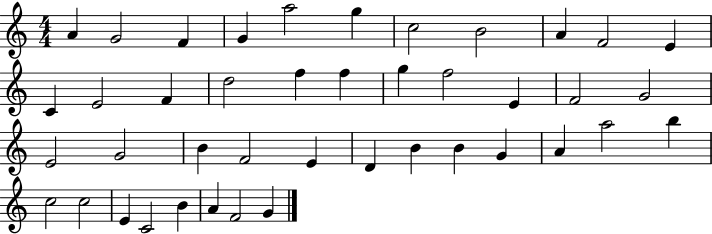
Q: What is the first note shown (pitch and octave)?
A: A4